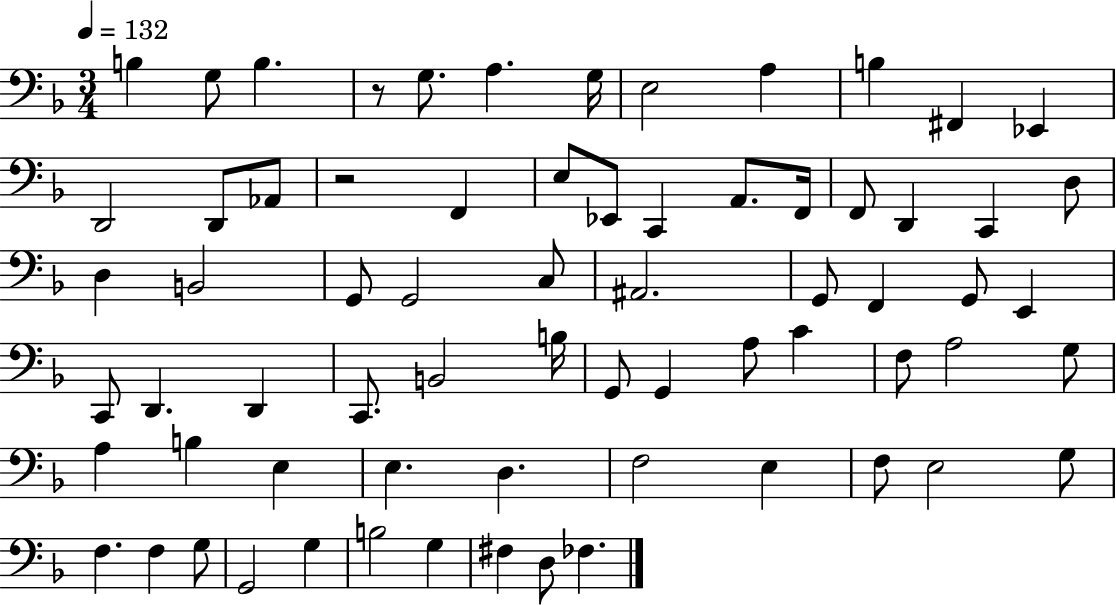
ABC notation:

X:1
T:
M:3/4
L:1/8
Q:1/4=132
K:F clef=bass
=B,2 G, =B,3 | z G,3/2 A,3 G,/2 | E,4 A,2 | =B,2 ^F,,2 _E,,2 |
D,,4 D,, _A,, | z4 F,,2 | E, _E,, C,,2 A,,3/2 F,,/2 | F,, D,,2 C,,2 D, |
D,2 =B,,4 | G,, G,,4 C, | ^A,,6 | G,, F,,2 G,, E,,2 |
C,, D,,3 D,,2 | C,,3/2 =B,,4 =B,/2 | G,, G,,2 A, C2 | F, A,4 G, |
A,2 =B,2 E,2 | E,3 D,3 | F,4 E,2 | F, E,4 G, |
F,3 F,2 G, | G,,4 G,2 | =B,4 G,2 | ^F,2 D, _F,3 |]